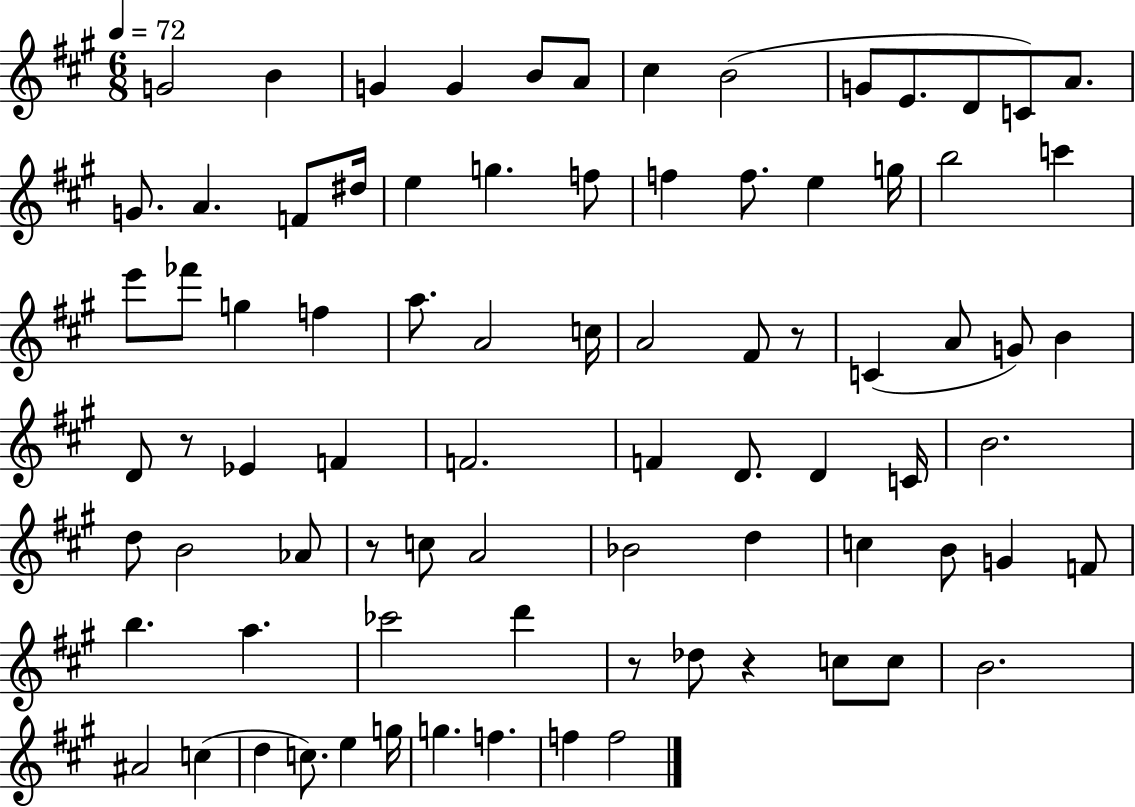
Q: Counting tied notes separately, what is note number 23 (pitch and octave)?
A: E5